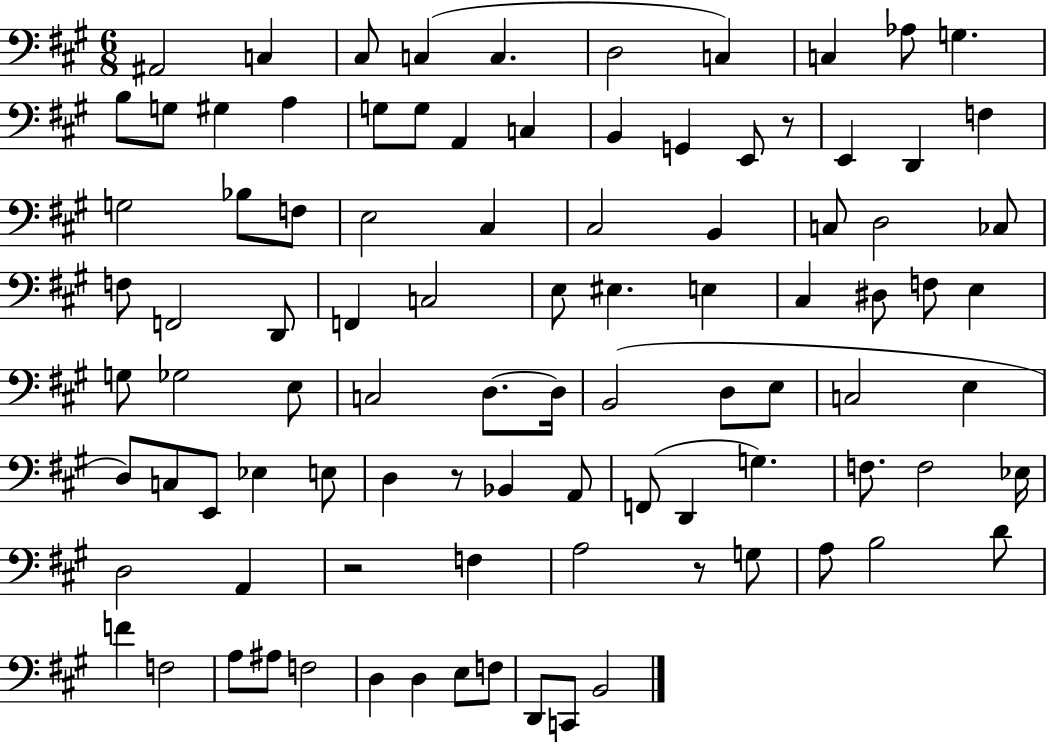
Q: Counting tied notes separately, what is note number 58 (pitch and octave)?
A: D3